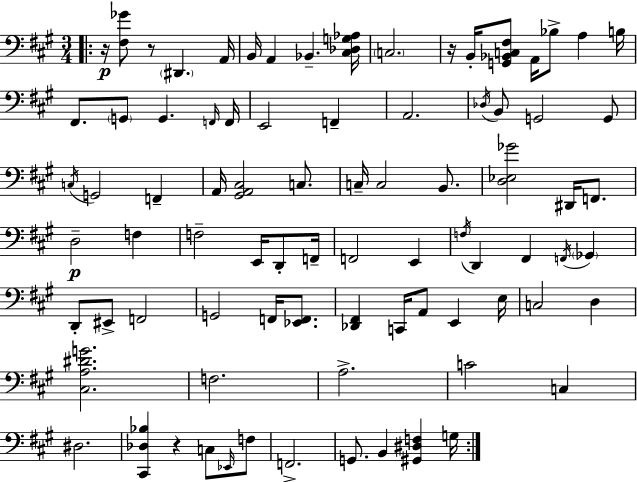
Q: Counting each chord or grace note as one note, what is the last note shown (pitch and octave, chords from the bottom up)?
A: G3